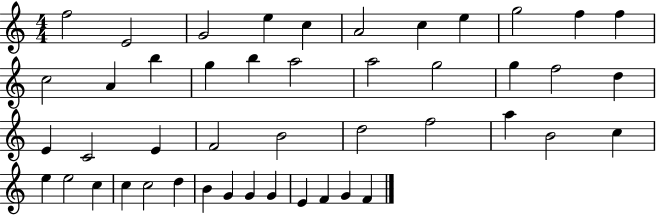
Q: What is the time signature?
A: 4/4